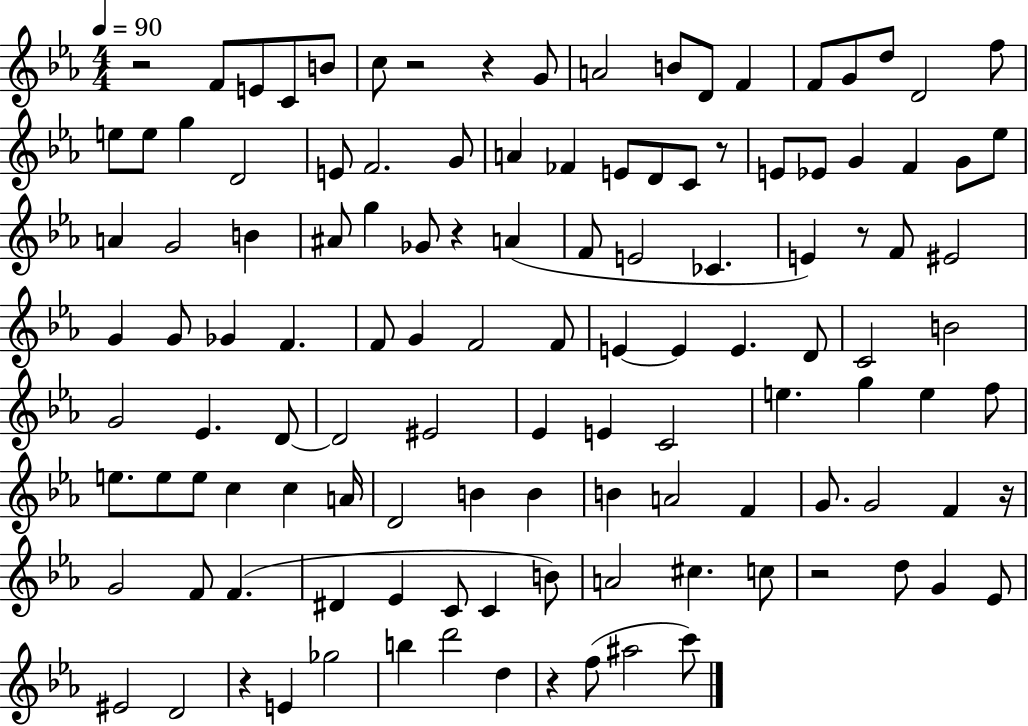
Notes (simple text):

R/h F4/e E4/e C4/e B4/e C5/e R/h R/q G4/e A4/h B4/e D4/e F4/q F4/e G4/e D5/e D4/h F5/e E5/e E5/e G5/q D4/h E4/e F4/h. G4/e A4/q Fb4/q E4/e D4/e C4/e R/e E4/e Eb4/e G4/q F4/q G4/e Eb5/e A4/q G4/h B4/q A#4/e G5/q Gb4/e R/q A4/q F4/e E4/h Cb4/q. E4/q R/e F4/e E#4/h G4/q G4/e Gb4/q F4/q. F4/e G4/q F4/h F4/e E4/q E4/q E4/q. D4/e C4/h B4/h G4/h Eb4/q. D4/e D4/h E#4/h Eb4/q E4/q C4/h E5/q. G5/q E5/q F5/e E5/e. E5/e E5/e C5/q C5/q A4/s D4/h B4/q B4/q B4/q A4/h F4/q G4/e. G4/h F4/q R/s G4/h F4/e F4/q. D#4/q Eb4/q C4/e C4/q B4/e A4/h C#5/q. C5/e R/h D5/e G4/q Eb4/e E#4/h D4/h R/q E4/q Gb5/h B5/q D6/h D5/q R/q F5/e A#5/h C6/e